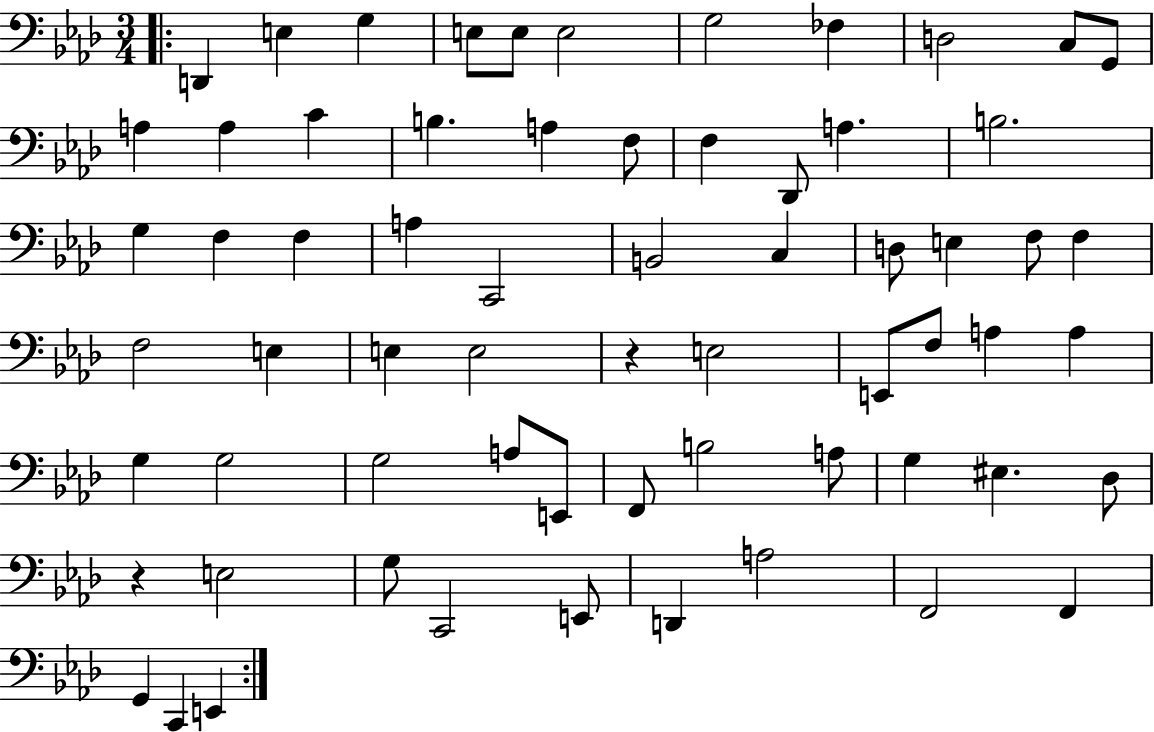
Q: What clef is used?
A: bass